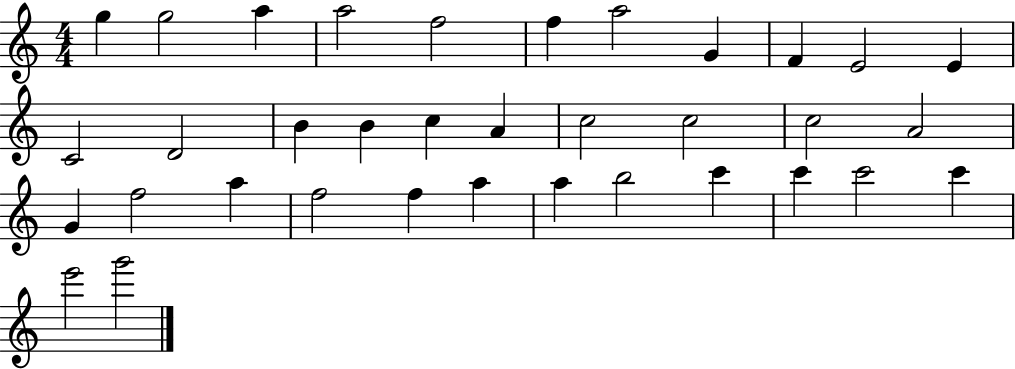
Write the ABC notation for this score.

X:1
T:
M:4/4
L:1/8
K:C
g2 g4 a2 | a4 f4 | f2 a4 G2 | F2 E4 E2 |
C4 D4 | B2 B2 c2 A2 | c4 c4 | c4 A4 |
G2 f4 a2 | f4 f2 a2 | a2 b4 c'2 | c'2 c'4 c'2 |
e'4 g'4 |]